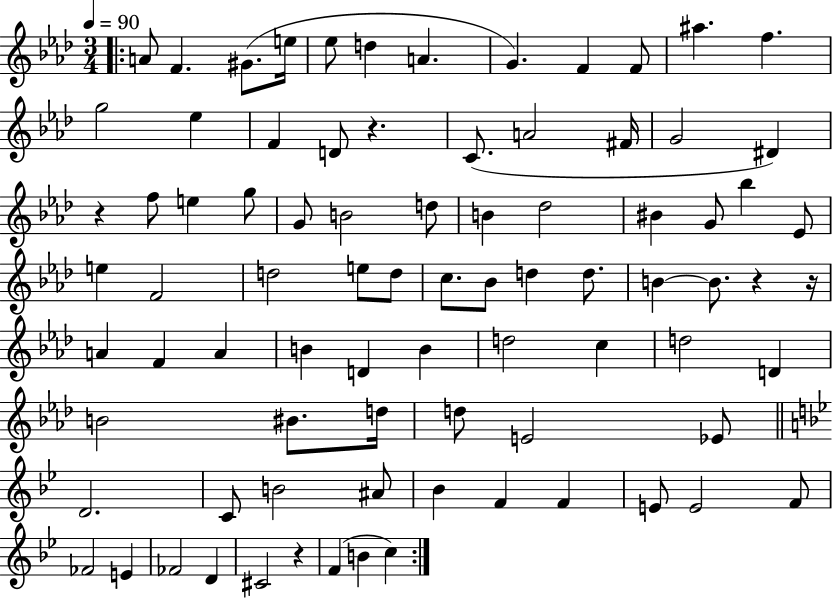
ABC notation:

X:1
T:
M:3/4
L:1/8
Q:1/4=90
K:Ab
|: =A F3 (^G3/2 =e/2 | e =d2 =A3 | G3) F2 F | ^a3 f3 |
g4 e2 | F2 =D z3 | (C3/2 =A4 ^F/2 | G4 ^D2) |
z2 f =e2 g | G =B4 =d | =B2 d4 | ^B2 G _b2 E |
=e2 F4 | =d4 =e =d | c3/2 B =d2 =d3/2 | =B2- =B3/2 z2 z/2 |
=A2 F2 =A2 | =B2 =D2 =B2 | =d4 c2 | =d4 =D2 |
=B4 ^B3/2 =d/2 | =d =E4 _E ||
K:Bb
D6 | C =B4 ^A | B2 F2 F2 | =E =E4 F |
_F4 =E2 | _F4 D2 | ^C4 z2 | (F2 =B2 c2) :|